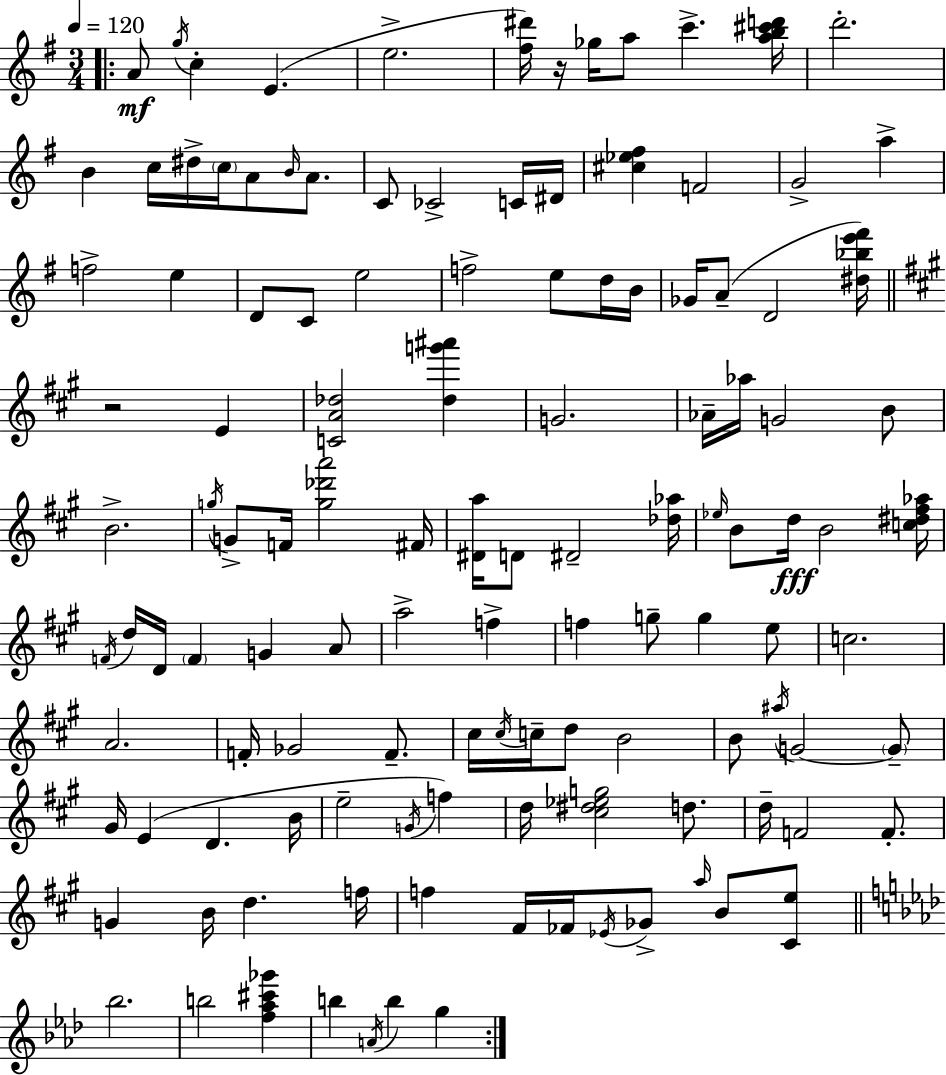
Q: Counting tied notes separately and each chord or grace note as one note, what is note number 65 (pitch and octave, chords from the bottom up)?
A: D4